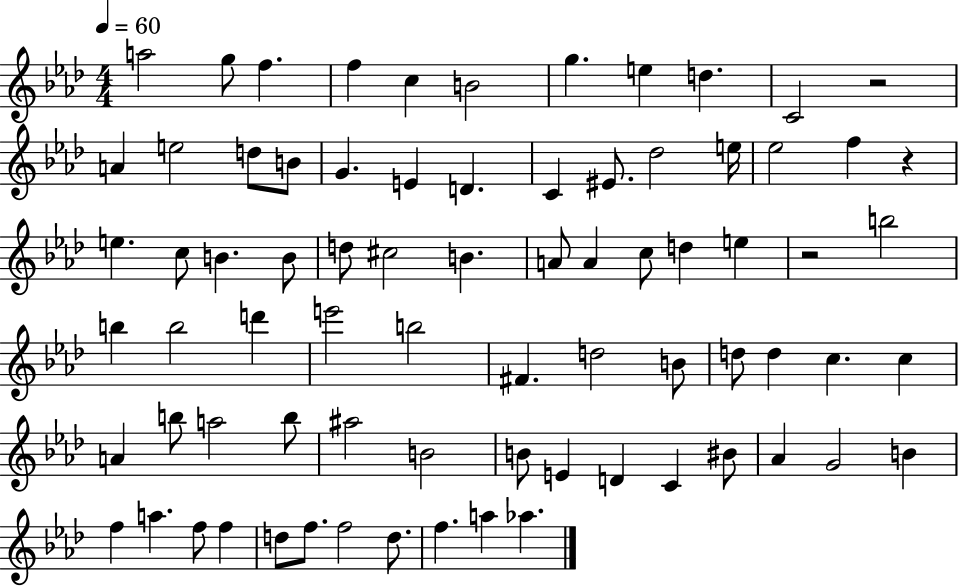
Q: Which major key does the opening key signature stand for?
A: Ab major